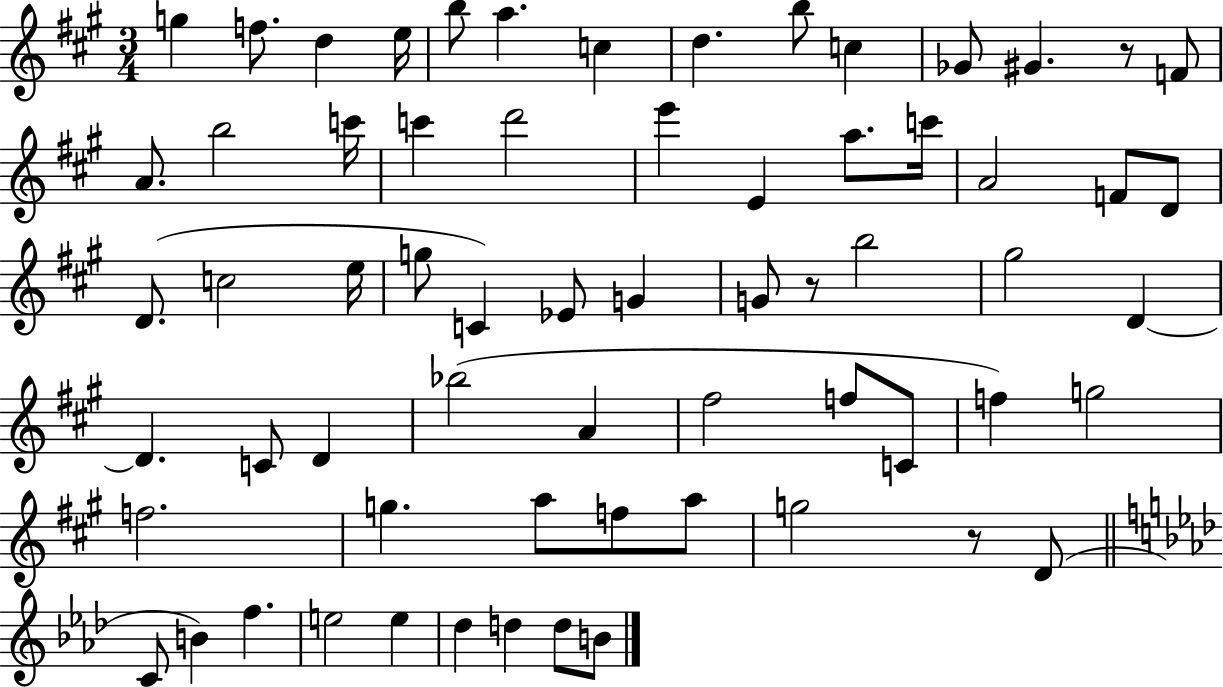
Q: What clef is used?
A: treble